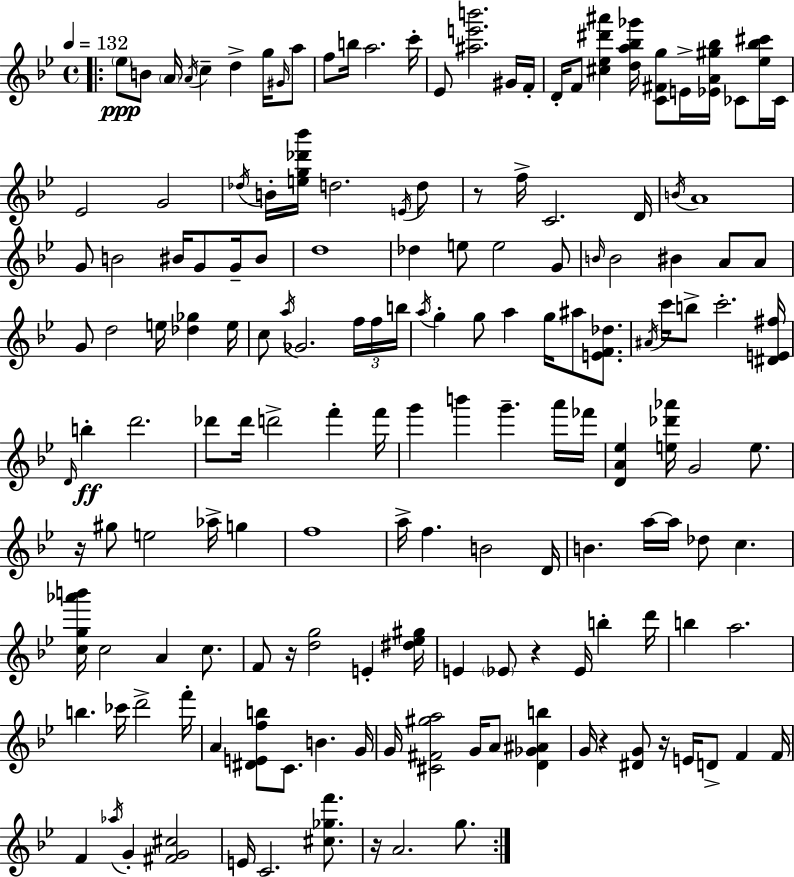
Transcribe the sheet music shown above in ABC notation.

X:1
T:
M:C
L:1/8
Q:1/4=132
K:Bb
|: !ppp!e =B A/2 {/A/2} !tenuto!c2 !accent!d2 g/2 {^G/2} a | f =b/2 a6 .c'/2 | E [^a=e'=b']6 ^G/2 .F/2 | .D/2 F [^ce^d'^a']2 [=d=ab_g']/2 [=C^F=g] !accent!=E/2 [_E=A^gb]/2 _C [_eb^c']/2 _C/2 |
E4 G4 | {/_d/2} .=B/2 [=eg_d'_b']/2 =d6 {/=E/2} =d | z !accent!f/2 C6 D/2 | {/=B/2} A8 |
G =B4 ^B/2 G !tenuto!G/2 ^B | d8 | _d2 =e =e4 G | {=B/2} =B4 ^B2 A A |
G d4 =e/2 [_d_g]2 =e/2 | c {/a/2} _G6 (3f/2 f/2 =b/2 | {/a/2} .g2 g a2 g/2 ^a [=EF_d]3/2 | {/^A/2} c'/2 !accent!=b .c'6 [^D=E^f]/2 |
{D/2} !ff!.=b2 d'6 | _d' _d'/2 !accent!=d'4 .f'2 f'/2 | g'2 =b'2 !tenuto!g'3 a'/2 _f'/2 | [DAe]2 [=e_d'_a']/2 G4 =e3/2 |
z/2 ^g =e4 !accent!_a/2 =g2 | f8 | !accent!a/2 f3 =B4 D/2 | =B3 a/2- a/2 _d c3 |
[cg_a'=b']/2 c4 =A2 c3/2 | F z/2 [dg]4 .=E2 [^d_e^g]/2 | =E2 _E z2 _E/2 .=b2 d'/2 | =b2 a6 |
=b3 _c'/2 !accent!d'4 .f'/2 | A2 [^D=Ef=b] C3/2 =B3 G/2 | G/2 [^C^F^ga]4 =G/2 A [D_G^A=b]2 | G/2 z2 [^DG] z/2 =E/2 !accent!=D F2 F/2 |
F2 {/_a/2} .G2 [^FG^c]4 | =E/2 C6 [^c_gf']3/2 | z/2 A6 g3/2 :|